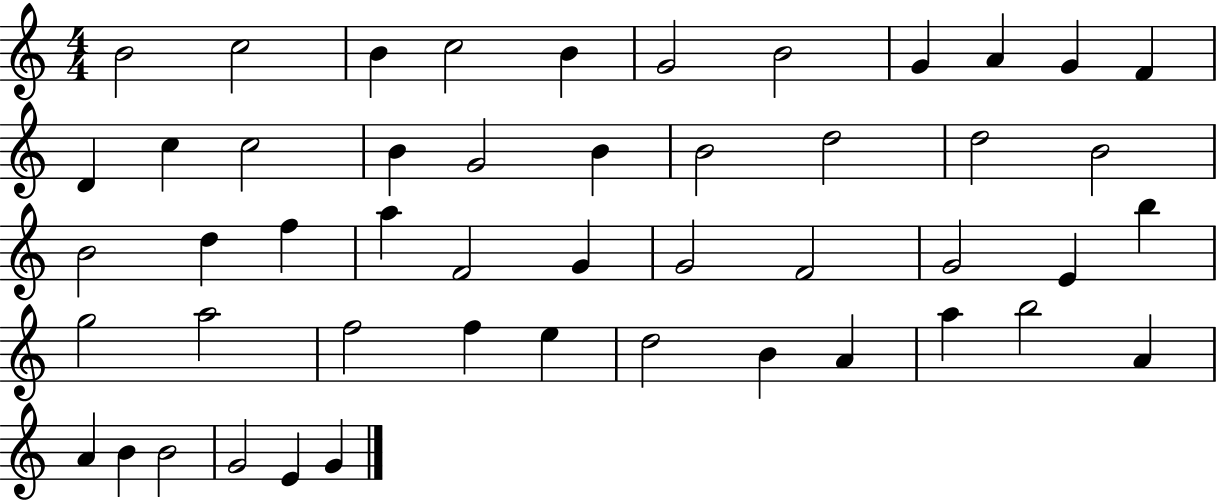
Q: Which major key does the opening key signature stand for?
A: C major